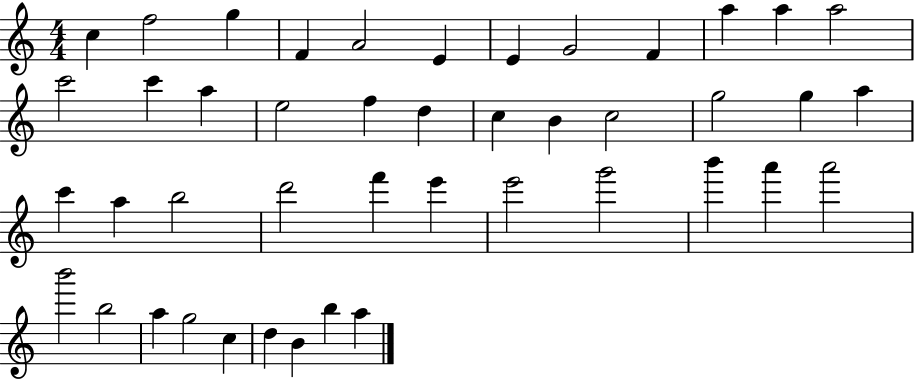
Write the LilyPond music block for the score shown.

{
  \clef treble
  \numericTimeSignature
  \time 4/4
  \key c \major
  c''4 f''2 g''4 | f'4 a'2 e'4 | e'4 g'2 f'4 | a''4 a''4 a''2 | \break c'''2 c'''4 a''4 | e''2 f''4 d''4 | c''4 b'4 c''2 | g''2 g''4 a''4 | \break c'''4 a''4 b''2 | d'''2 f'''4 e'''4 | e'''2 g'''2 | b'''4 a'''4 a'''2 | \break b'''2 b''2 | a''4 g''2 c''4 | d''4 b'4 b''4 a''4 | \bar "|."
}